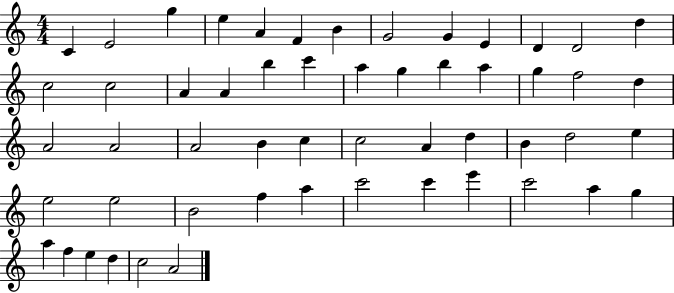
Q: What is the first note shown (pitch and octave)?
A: C4